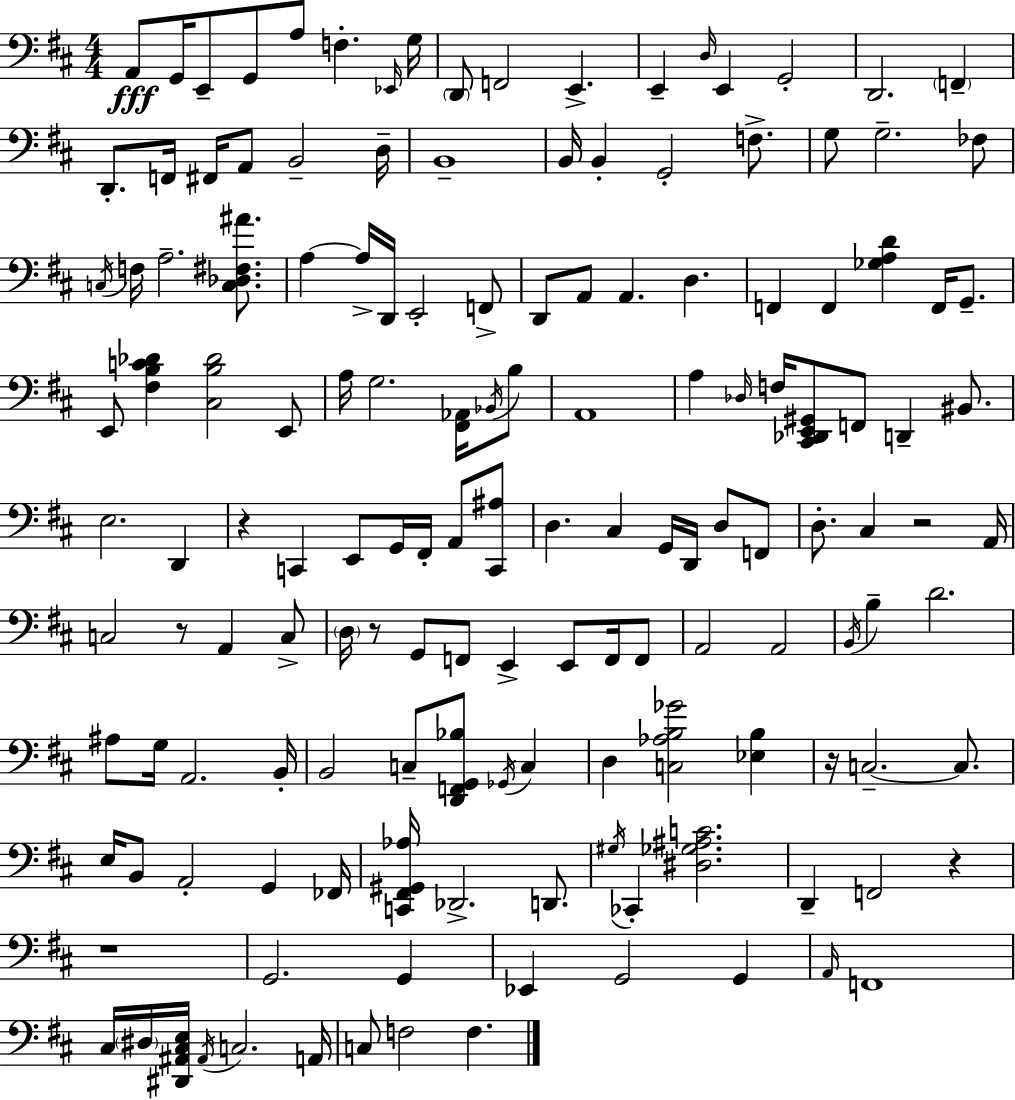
{
  \clef bass
  \numericTimeSignature
  \time 4/4
  \key d \major
  a,8\fff g,16 e,8-- g,8 a8 f4.-. \grace { ees,16 } g16 | \parenthesize d,8 f,2 e,4.-> | e,4-- \grace { d16 } e,4 g,2-. | d,2. \parenthesize f,4-- | \break d,8.-. f,16 fis,16 a,8 b,2-- d16-- | b,1-- | b,16 b,4-. g,2-. f8.-> | g8 g2.-- fes8 | \break \acciaccatura { c16 } f16 a2.-- <c des fis ais'>8. | a4~ a16-> d,16 e,2-. f,8-> | d,8 a,8 a,4. d4. | f,4 f,4 <ges a d'>4 f,16 g,8.-- | \break e,8 <fis b c' des'>4 <cis b des'>2 e,8 | a16 g2. <fis, aes,>16 \acciaccatura { bes,16 } b8 | a,1 | a4 \grace { des16 } f16 <cis, des, e, gis,>8 f,8 d,4-- bis,8. | \break e2. d,4 | r4 c,4 e,8 g,16 fis,16-. a,8 <c, ais>8 | d4. cis4 g,16 d,16 d8 f,8 | d8.-. cis4 r2 a,16 | \break c2 r8 a,4 c8-> | \parenthesize d16 r8 g,8 f,8 e,4-> e,8 f,16 f,8 | a,2 a,2 | \acciaccatura { b,16 } b4-- d'2. | \break ais8 g16 a,2. b,16-. | b,2 c8-- <d, f, g, bes>8 \acciaccatura { ges,16 } c4 | d4 <c aes b ges'>2 <ees b>4 | r16 c2.--~ c8. | \break e16 b,8 a,2-. g,4 fes,16 | <c, fis, gis, aes>16 des,2.-> d,8. | \acciaccatura { gis16 } ces,4-. <dis ges ais c'>2. | d,4-- f,2 r4 | \break r1 | g,2. g,4 | ees,4 g,2 g,4 | \grace { a,16 } f,1 | \break cis16 \parenthesize dis16 <dis, ais, cis e>16 \acciaccatura { ais,16 } c2. a,16 | c8 f2 f4. | \bar "|."
}